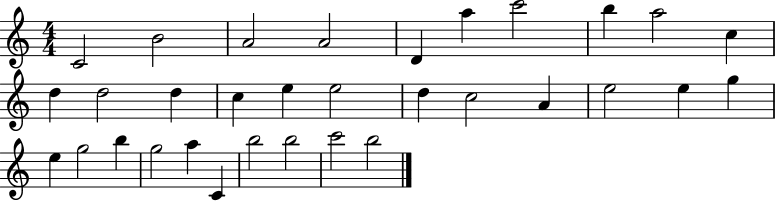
C4/h B4/h A4/h A4/h D4/q A5/q C6/h B5/q A5/h C5/q D5/q D5/h D5/q C5/q E5/q E5/h D5/q C5/h A4/q E5/h E5/q G5/q E5/q G5/h B5/q G5/h A5/q C4/q B5/h B5/h C6/h B5/h